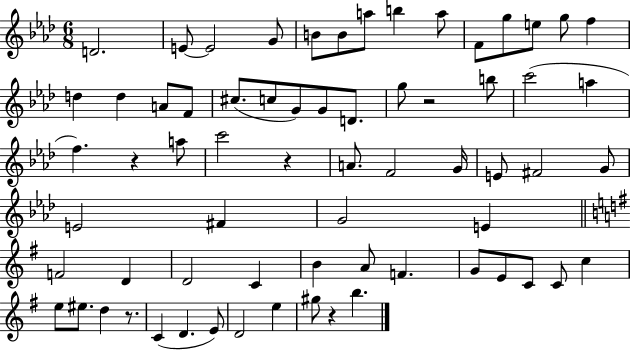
D4/h. E4/e E4/h G4/e B4/e B4/e A5/e B5/q A5/e F4/e G5/e E5/e G5/e F5/q D5/q D5/q A4/e F4/e C#5/e. C5/e G4/e G4/e D4/e. G5/e R/h B5/e C6/h A5/q F5/q. R/q A5/e C6/h R/q A4/e. F4/h G4/s E4/e F#4/h G4/e E4/h F#4/q G4/h E4/q F4/h D4/q D4/h C4/q B4/q A4/e F4/q. G4/e E4/e C4/e C4/e C5/q E5/e E#5/e. D5/q R/e. C4/q D4/q. E4/e D4/h E5/q G#5/e R/q B5/q.